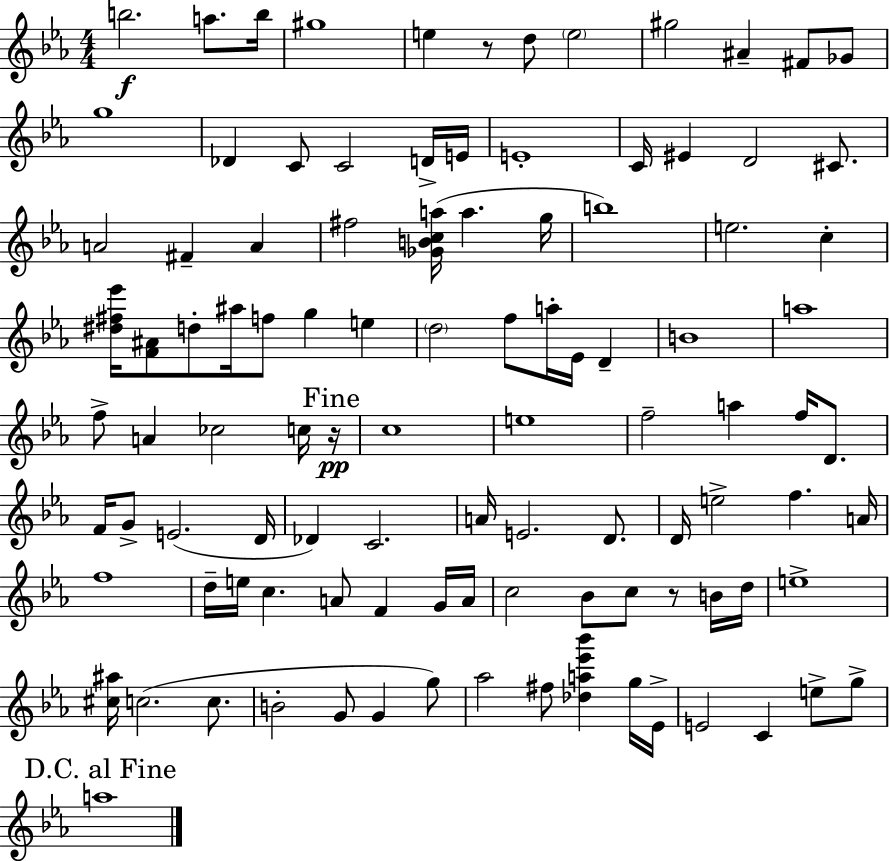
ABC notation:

X:1
T:
M:4/4
L:1/8
K:Eb
!f!=b6 =a3/2 =b/2 | ^g8 | =e2 z d =e4 | ^g4 !tenuto!^A2 ^F _G |
g8 | _D2 C C4 !accent!=D/2 =E/2 | .=E8 | C/2 ^E2 D4 ^C3/2 |
=A4 !tenuto!^F2 =A2 | ^f4 ([_G=Bc=a]/2 =a3 =g/2 | =b8) | =e6 .c2 |
[^d^fe']/2 [=F^A] .=d ^a/2 =f g2 =e2 | d4 f .=a/2 E/2 !tenuto!D2 | =B8 | =a8 |
!accent!f =A2 _c4 =c/2 !pp!z/2 "^Fine"| c8 | =e8 | !tenuto!f4 =a2 f/2 D3/2 |
F/2 !accent!G (=E6 D/2 | _D2) C6 | =A/2 =E6 D3/2 | D/2 !accent!=e4 f3 =A/2 |
f8 | !tenuto!d/2 =e/2 c3 =A F2 G/2 =A/2 | c4 B c z =B/2 d/2 | !accent!=e8 |
[^c^a]/2 (=c6 =c3/2 | .=B4 G G2 g) | a4 ^f [_d=ae'b']2 g/2 !accent!E/2 | =E4 C2 !accent!=e !accent!g |
=a8 "^D.C. al Fine"|]